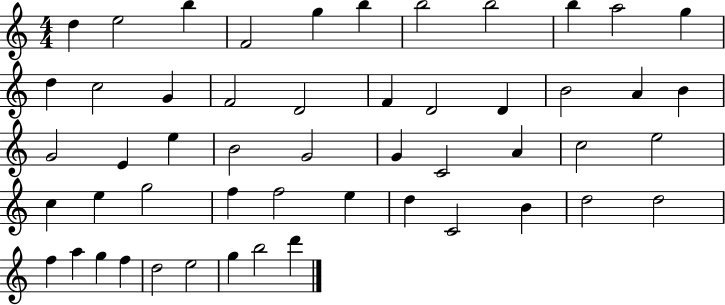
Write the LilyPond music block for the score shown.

{
  \clef treble
  \numericTimeSignature
  \time 4/4
  \key c \major
  d''4 e''2 b''4 | f'2 g''4 b''4 | b''2 b''2 | b''4 a''2 g''4 | \break d''4 c''2 g'4 | f'2 d'2 | f'4 d'2 d'4 | b'2 a'4 b'4 | \break g'2 e'4 e''4 | b'2 g'2 | g'4 c'2 a'4 | c''2 e''2 | \break c''4 e''4 g''2 | f''4 f''2 e''4 | d''4 c'2 b'4 | d''2 d''2 | \break f''4 a''4 g''4 f''4 | d''2 e''2 | g''4 b''2 d'''4 | \bar "|."
}